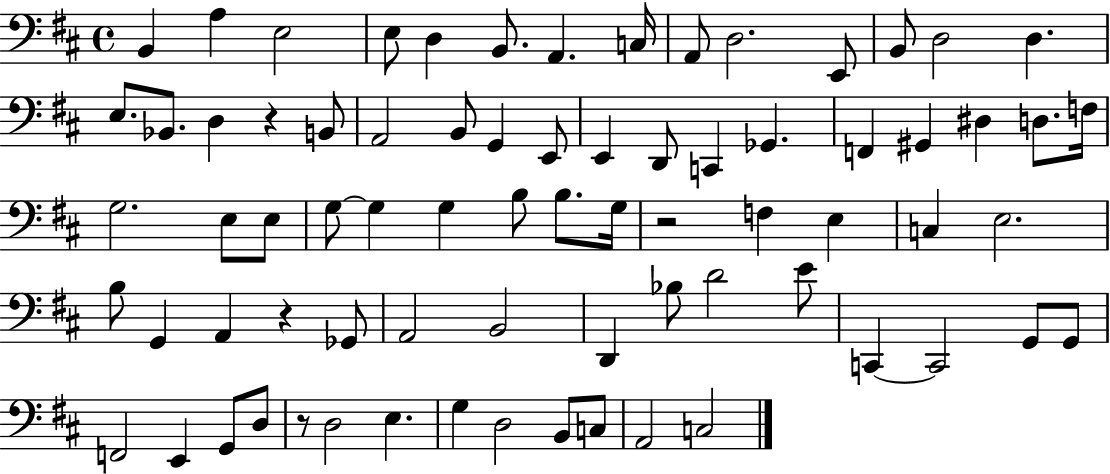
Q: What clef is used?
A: bass